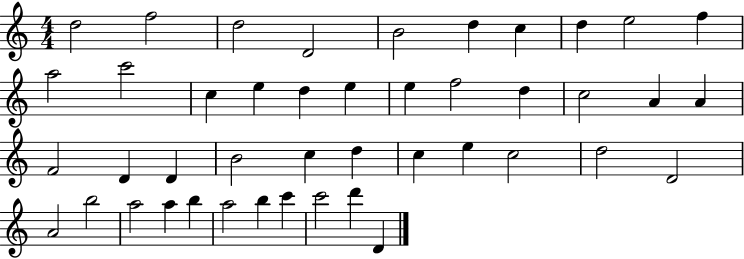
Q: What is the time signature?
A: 4/4